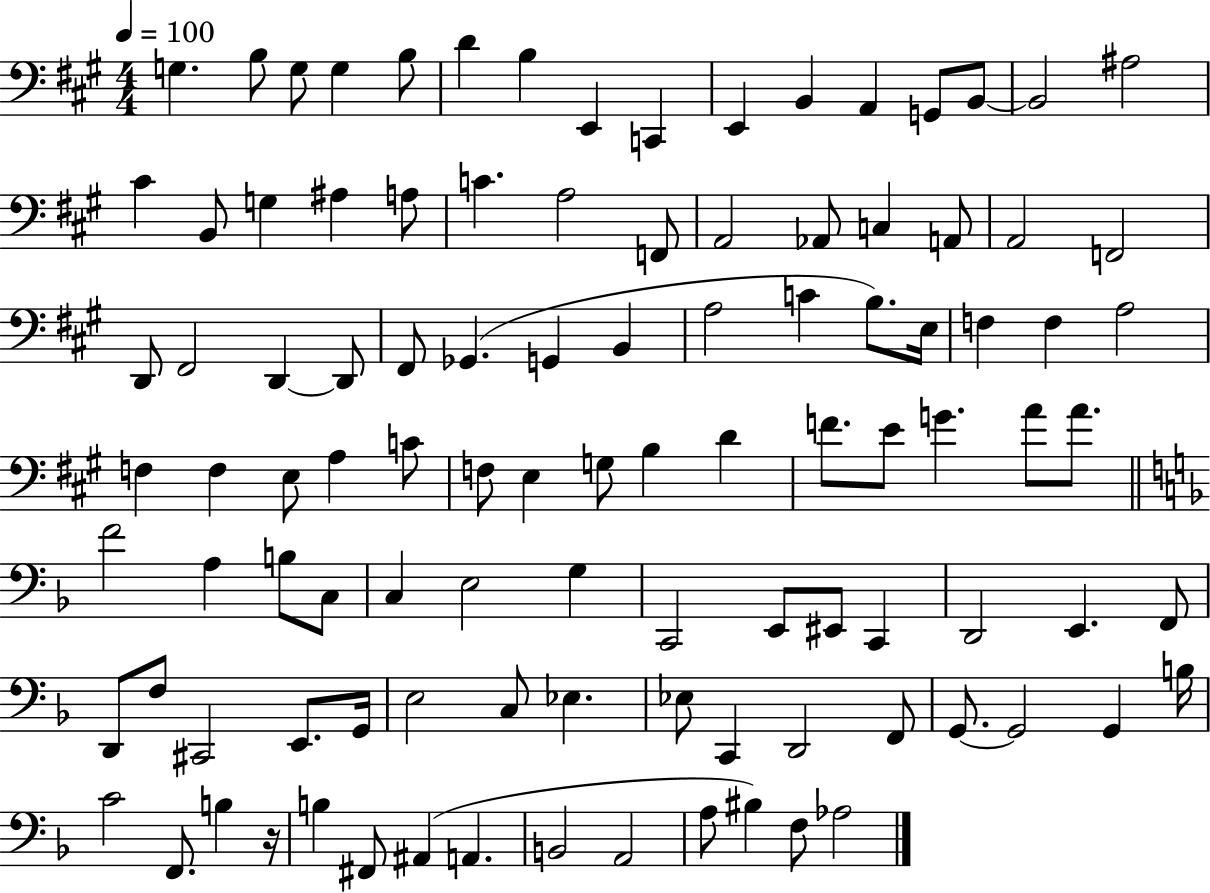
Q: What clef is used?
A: bass